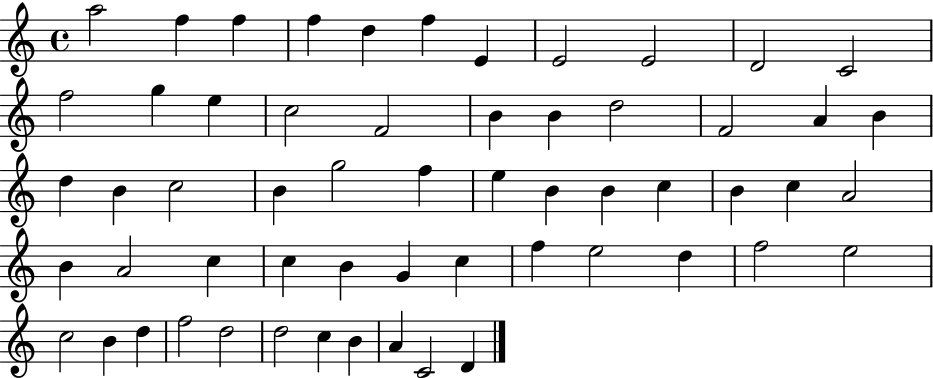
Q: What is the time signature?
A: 4/4